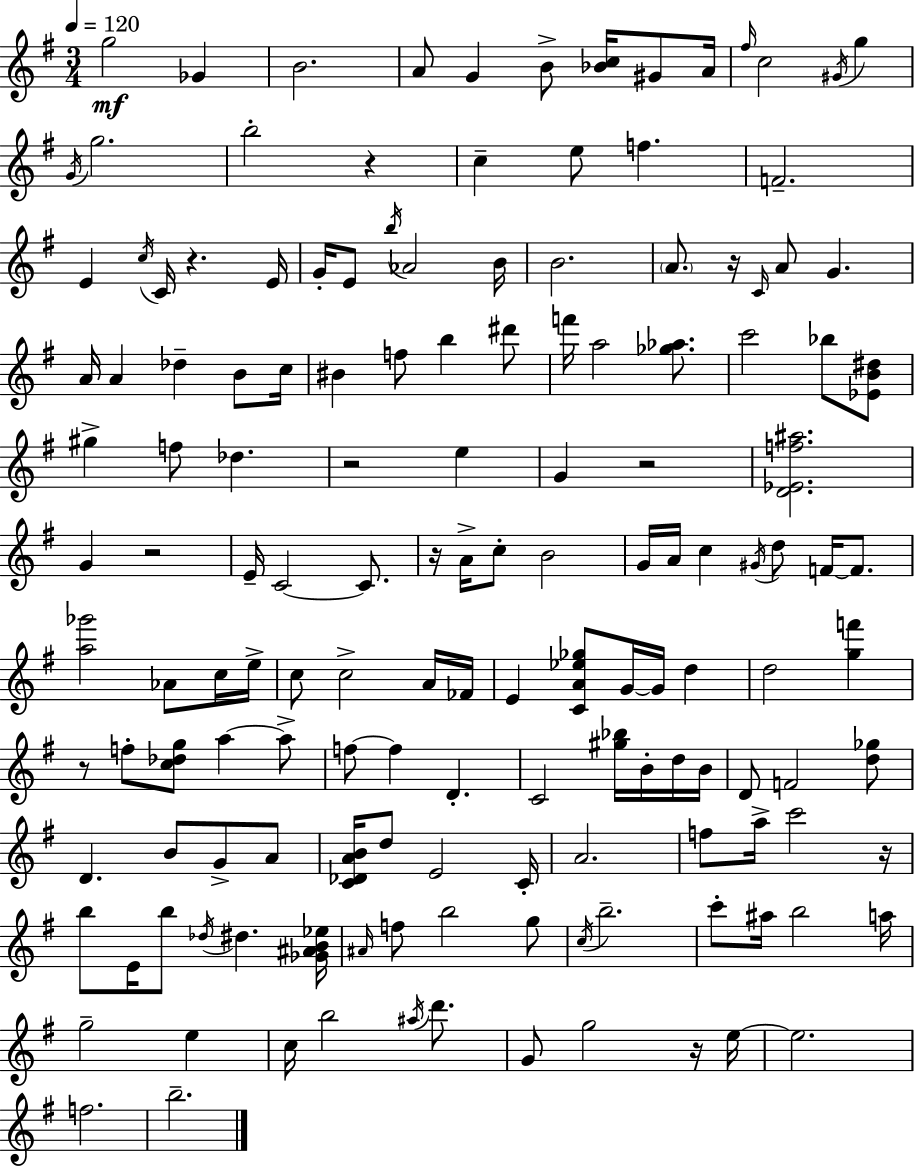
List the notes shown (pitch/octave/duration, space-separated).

G5/h Gb4/q B4/h. A4/e G4/q B4/e [Bb4,C5]/s G#4/e A4/s {F#5/s} C5/h {G#4/s} G5/q {G4/s} G5/h. B5/h R/q C5/q E5/e F5/q. F4/h. E4/q {C5/s} C4/s R/q. E4/s G4/s E4/e {B5/s} Ab4/h B4/s B4/h. A4/e. R/s {C4/s} A4/e G4/q. A4/s A4/q Db5/q B4/e C5/s B#4/q F5/e B5/q D#6/e F6/s A5/h [Gb5,Ab5]/e. C6/h Bb5/e [Eb4,B4,D#5]/e G#5/q F5/e Db5/q. R/h E5/q G4/q R/h [D4,Eb4,F5,A#5]/h. G4/q R/h E4/s C4/h C4/e. R/s A4/s C5/e B4/h G4/s A4/s C5/q {G#4/s} D5/e F4/s F4/e. [A5,Gb6]/h Ab4/e C5/s E5/s C5/e C5/h A4/s Fb4/s E4/q [C4,A4,Eb5,Gb5]/e G4/s G4/s D5/q D5/h [G5,F6]/q R/e F5/e [C5,Db5,G5]/e A5/q A5/e F5/e F5/q D4/q. C4/h [G#5,Bb5]/s B4/s D5/s B4/s D4/e F4/h [D5,Gb5]/e D4/q. B4/e G4/e A4/e [C4,Db4,A4,B4]/s D5/e E4/h C4/s A4/h. F5/e A5/s C6/h R/s B5/e E4/s B5/e {Db5/s} D#5/q. [Gb4,A#4,B4,Eb5]/s {A#4/s} F5/e B5/h G5/e {C5/s} B5/h. C6/e A#5/s B5/h A5/s G5/h E5/q C5/s B5/h {A#5/s} D6/e. G4/e G5/h R/s E5/s E5/h. F5/h. B5/h.